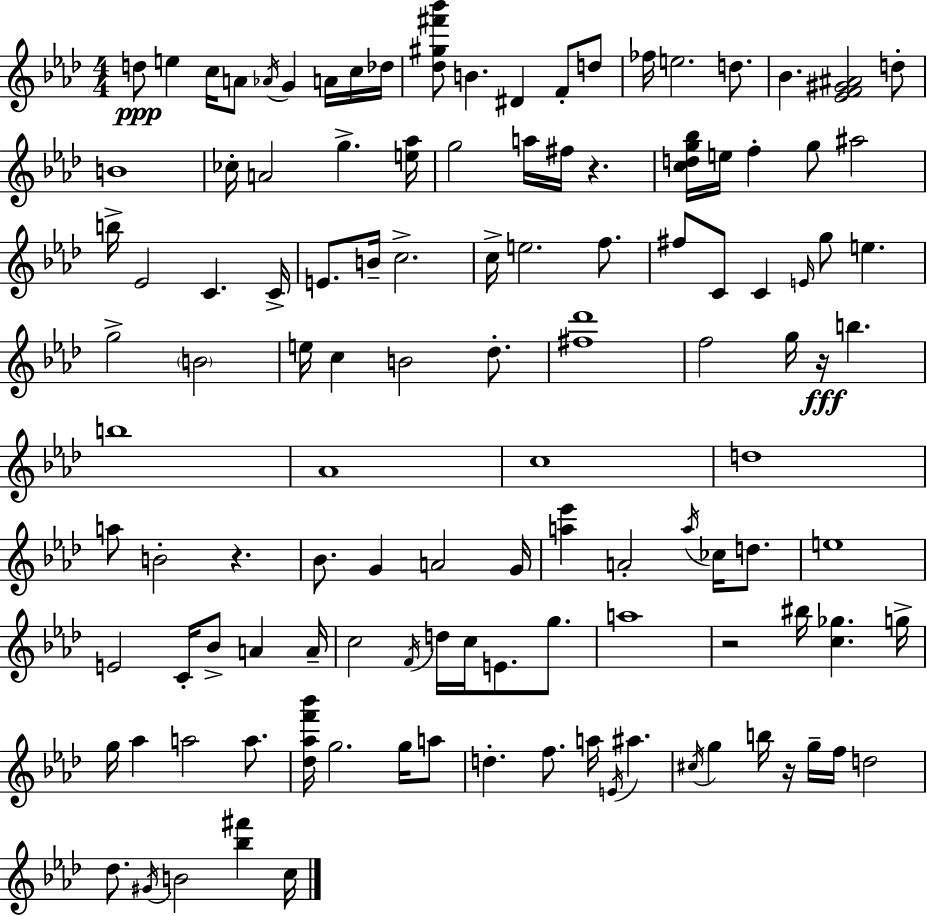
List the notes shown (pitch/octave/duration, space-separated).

D5/e E5/q C5/s A4/e {Ab4/s} G4/q A4/s C5/s Db5/s [Db5,G#5,F#6,Bb6]/e B4/q. D#4/q F4/e D5/e Fb5/s E5/h. D5/e. Bb4/q. [Eb4,F4,G#4,A#4]/h D5/e B4/w Cb5/s A4/h G5/q. [E5,Ab5]/s G5/h A5/s F#5/s R/q. [C5,D5,G5,Bb5]/s E5/s F5/q G5/e A#5/h B5/s Eb4/h C4/q. C4/s E4/e. B4/s C5/h. C5/s E5/h. F5/e. F#5/e C4/e C4/q {E4/s} G5/e E5/q. G5/h B4/h E5/s C5/q B4/h Db5/e. [F#5,Db6]/w F5/h G5/s R/s B5/q. B5/w Ab4/w C5/w D5/w A5/e B4/h R/q. Bb4/e. G4/q A4/h G4/s [A5,Eb6]/q A4/h {A5/s} Cb5/s D5/e. E5/w E4/h C4/s Bb4/e A4/q A4/s C5/h {F4/s} D5/s C5/s E4/e. G5/e. A5/w R/h B#5/s [C5,Gb5]/q. G5/s G5/s Ab5/q A5/h A5/e. [Db5,Ab5,F6,Bb6]/s G5/h. G5/s A5/e D5/q. F5/e. A5/s {E4/s} A#5/q. {C#5/s} G5/q B5/s R/s G5/s F5/s D5/h Db5/e. {G#4/s} B4/h [Bb5,F#6]/q C5/s